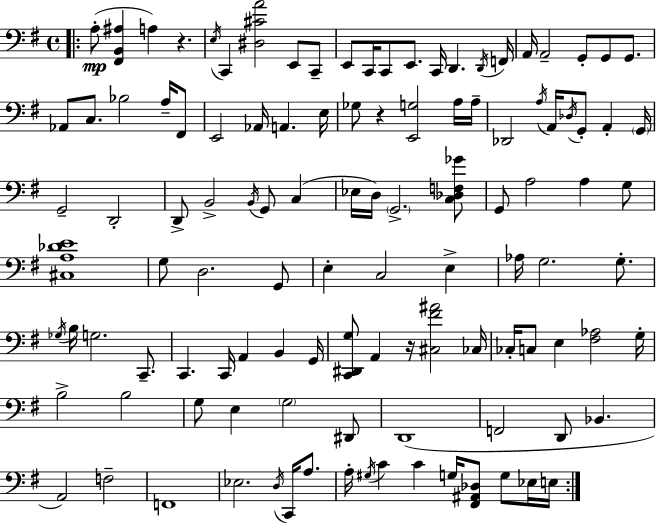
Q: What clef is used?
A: bass